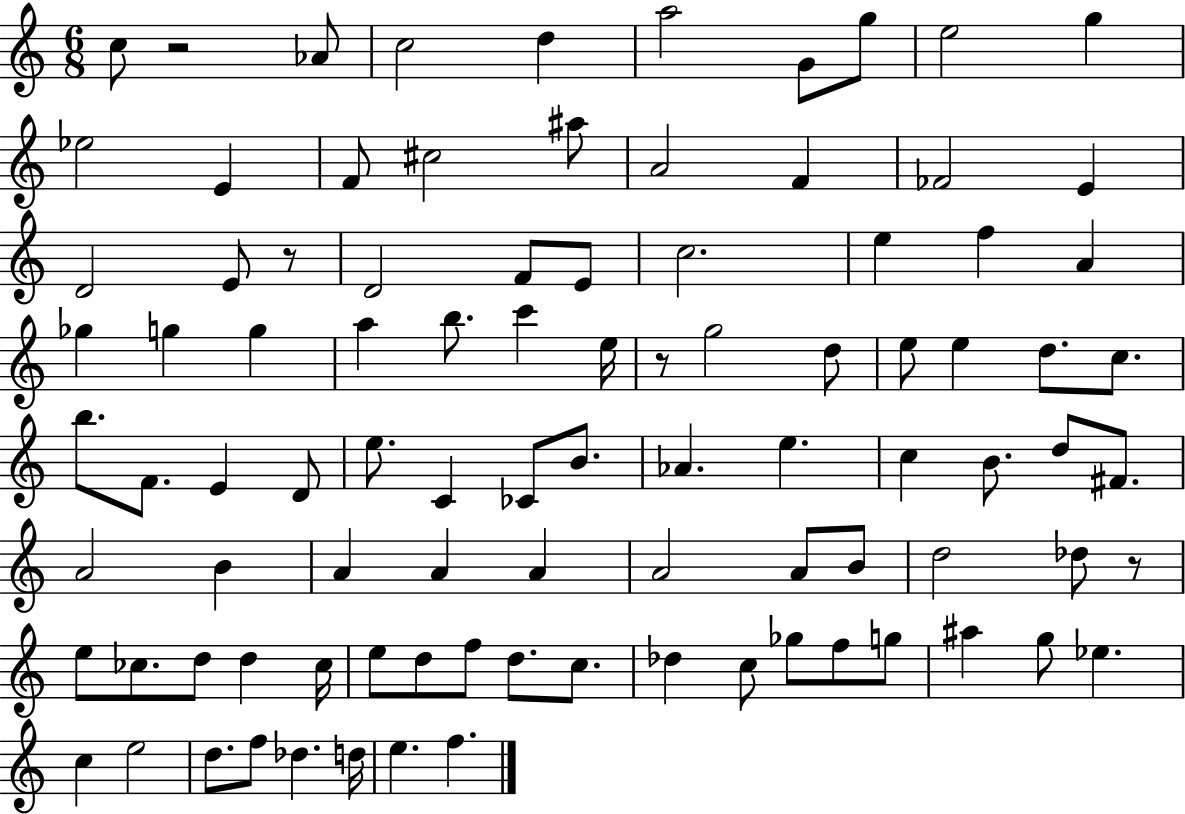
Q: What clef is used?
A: treble